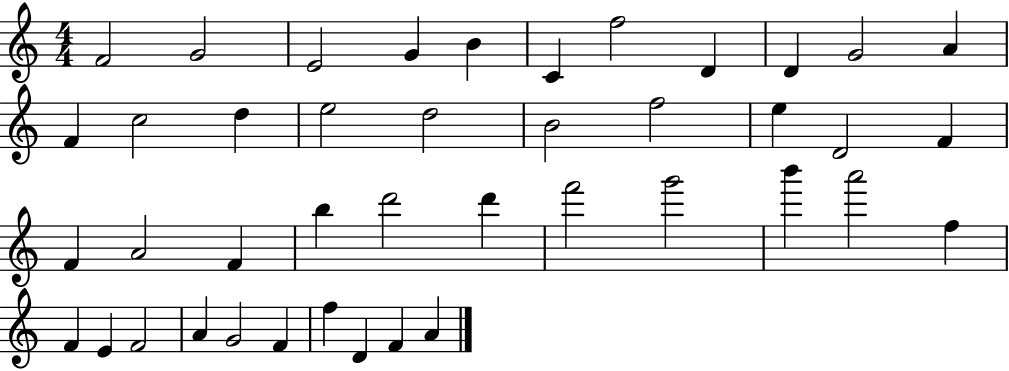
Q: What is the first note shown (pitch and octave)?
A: F4